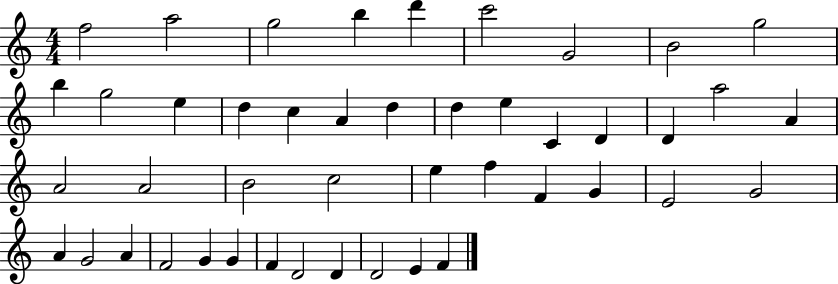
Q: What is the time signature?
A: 4/4